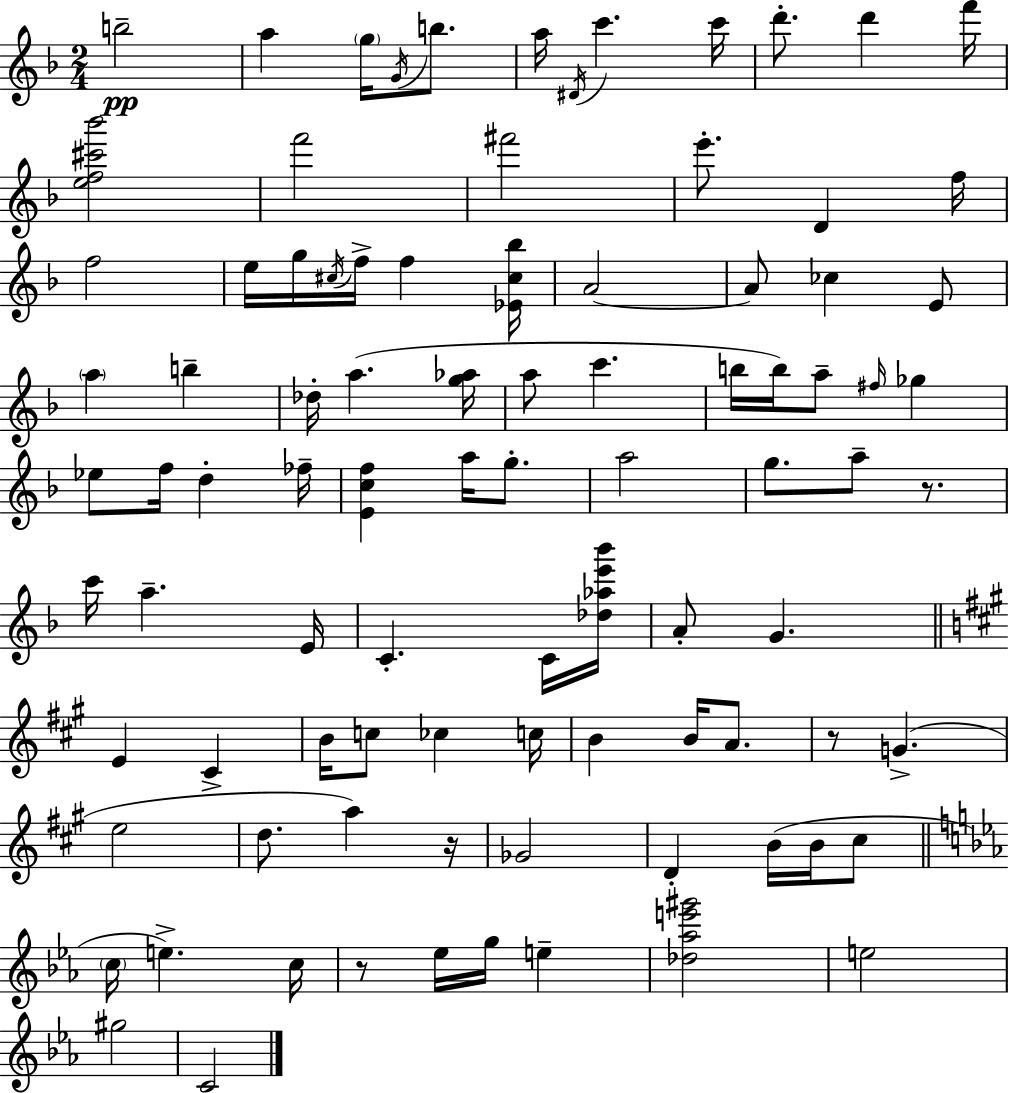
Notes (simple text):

B5/h A5/q G5/s {G4/s} B5/e. A5/s {D#4/s} C6/q. C6/s D6/e. D6/q F6/s [E5,F5,C#6,Bb6]/h F6/h F#6/h E6/e. D4/q F5/s F5/h E5/s G5/s {C#5/s} F5/s F5/q [Eb4,C#5,Bb5]/s A4/h A4/e Cb5/q E4/e A5/q B5/q Db5/s A5/q. [G5,Ab5]/s A5/e C6/q. B5/s B5/s A5/e {F#5/s} Gb5/q Eb5/e F5/s D5/q Fb5/s [E4,C5,F5]/q A5/s G5/e. A5/h G5/e. A5/e R/e. C6/s A5/q. E4/s C4/q. C4/s [Db5,Ab5,E6,Bb6]/s A4/e G4/q. E4/q C#4/q B4/s C5/e Cb5/q C5/s B4/q B4/s A4/e. R/e G4/q. E5/h D5/e. A5/q R/s Gb4/h D4/q B4/s B4/s C#5/e C5/s E5/q. C5/s R/e Eb5/s G5/s E5/q [Db5,Ab5,E6,G#6]/h E5/h G#5/h C4/h